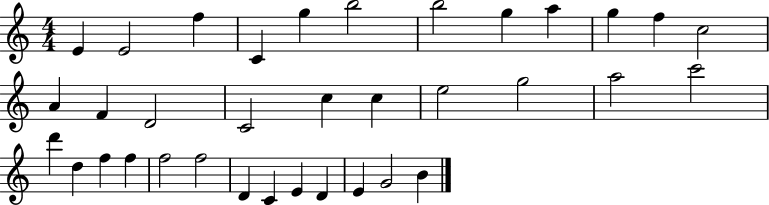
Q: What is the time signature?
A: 4/4